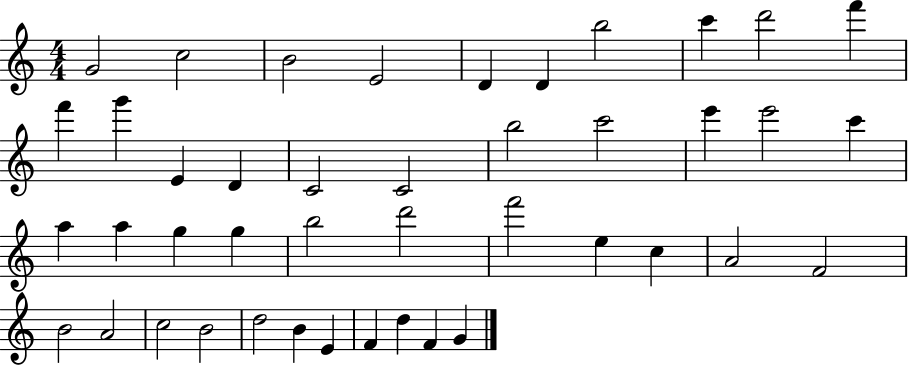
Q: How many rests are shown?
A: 0